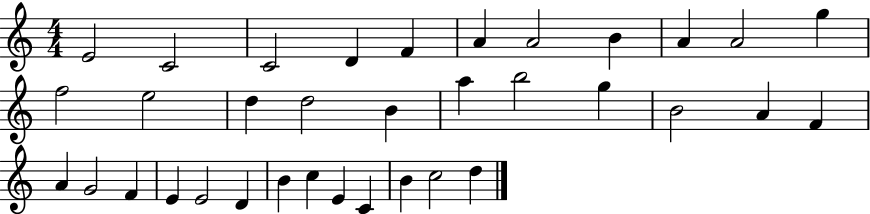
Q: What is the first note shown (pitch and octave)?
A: E4